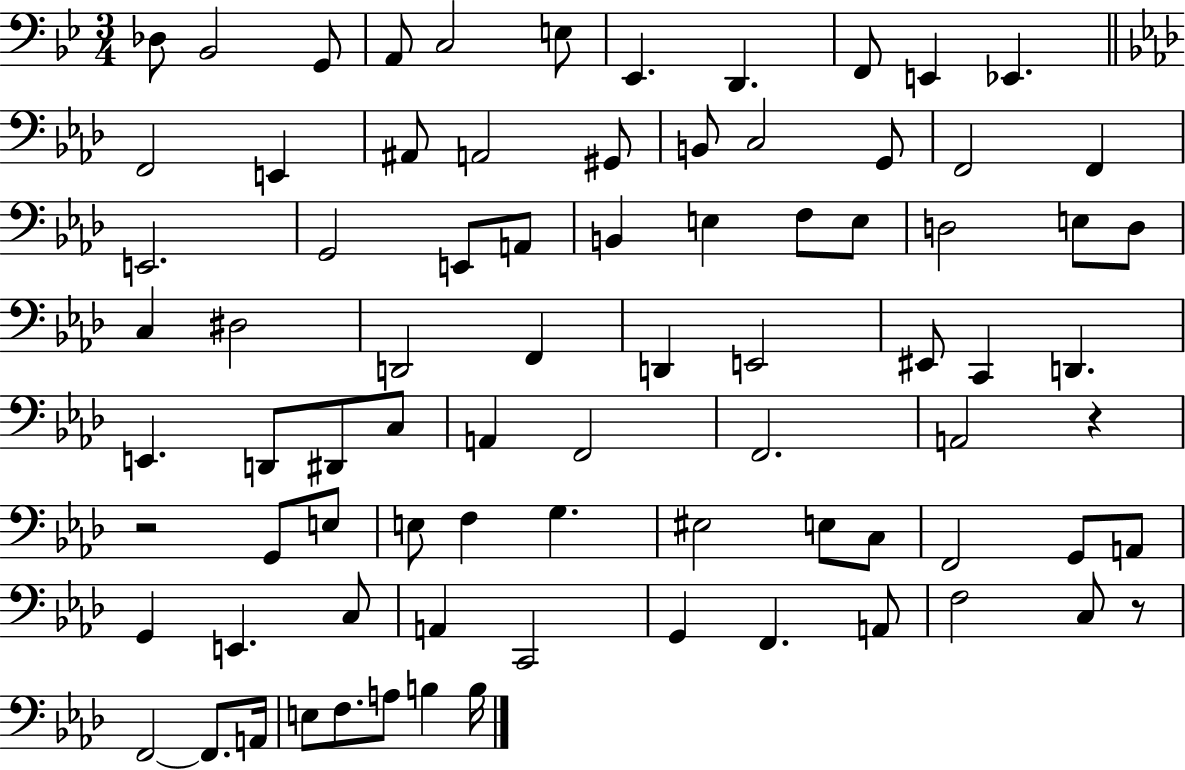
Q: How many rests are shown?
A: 3